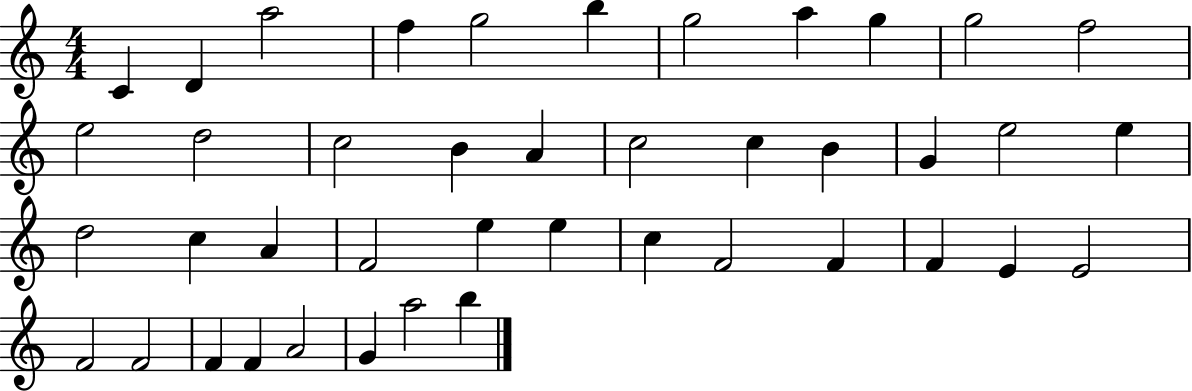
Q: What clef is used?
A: treble